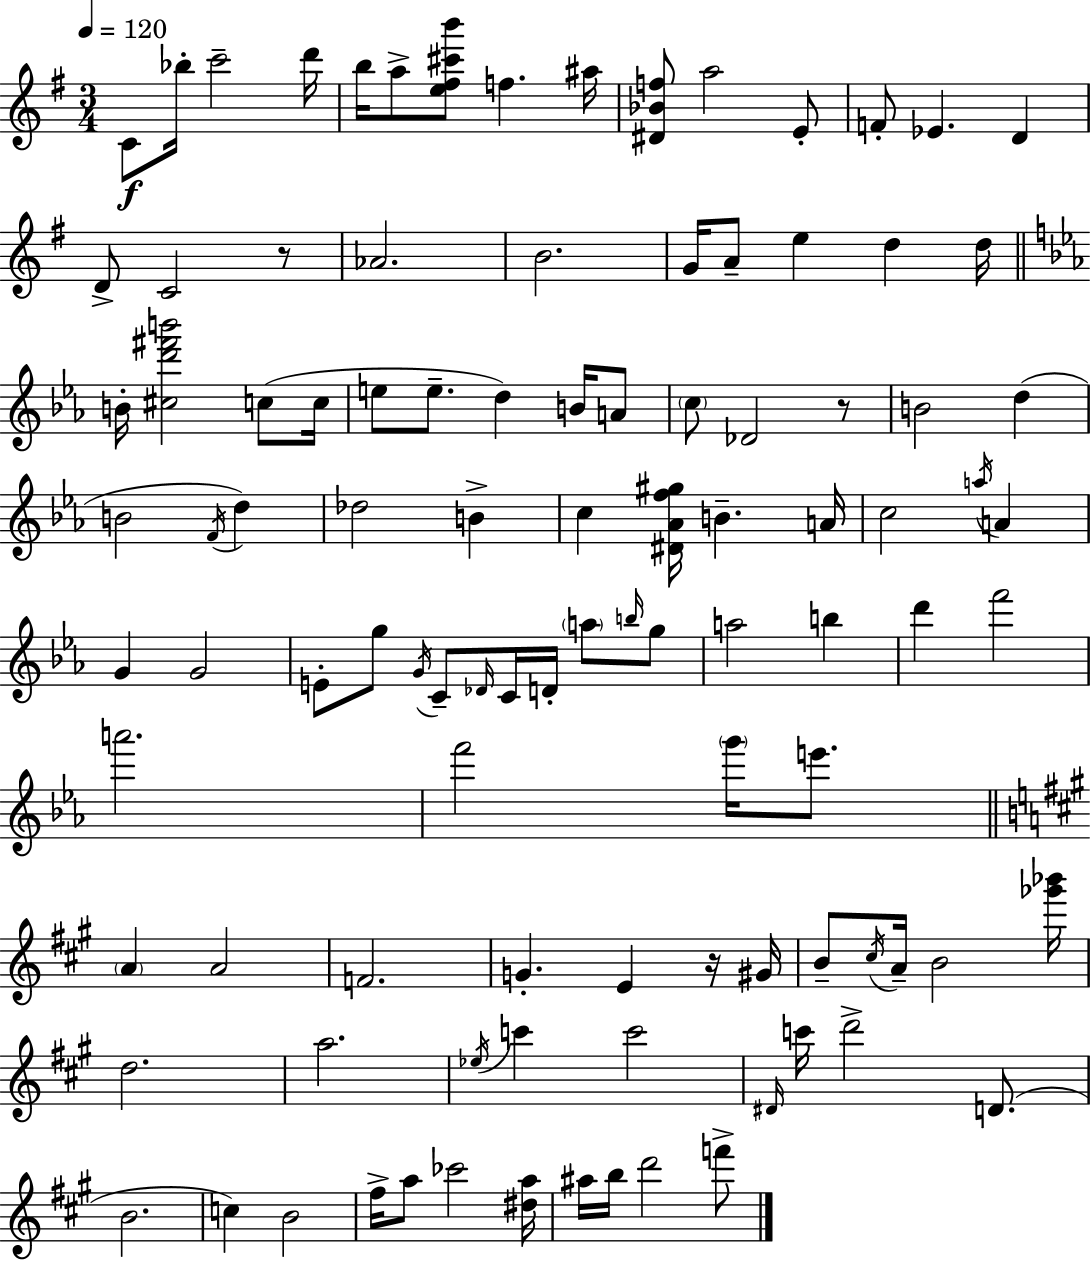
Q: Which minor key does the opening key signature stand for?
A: E minor